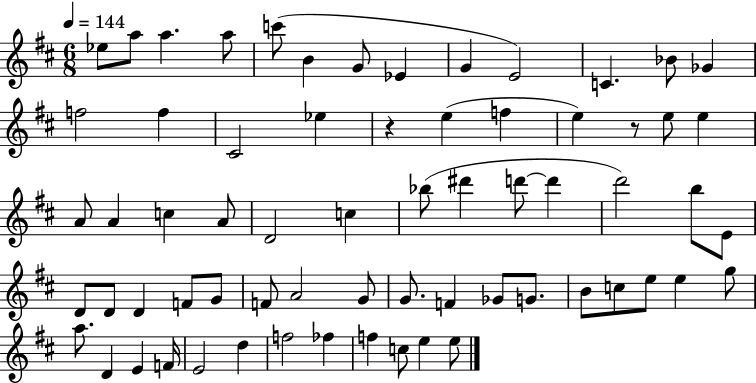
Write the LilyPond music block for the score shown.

{
  \clef treble
  \numericTimeSignature
  \time 6/8
  \key d \major
  \tempo 4 = 144
  ees''8 a''8 a''4. a''8 | c'''8( b'4 g'8 ees'4 | g'4 e'2) | c'4. bes'8 ges'4 | \break f''2 f''4 | cis'2 ees''4 | r4 e''4( f''4 | e''4) r8 e''8 e''4 | \break a'8 a'4 c''4 a'8 | d'2 c''4 | bes''8( dis'''4 d'''8~ d'''4 | d'''2) b''8 e'8 | \break d'8 d'8 d'4 f'8 g'8 | f'8 a'2 g'8 | g'8. f'4 ges'8 g'8. | b'8 c''8 e''8 e''4 g''8 | \break a''8. d'4 e'4 f'16 | e'2 d''4 | f''2 fes''4 | f''4 c''8 e''4 e''8 | \break \bar "|."
}